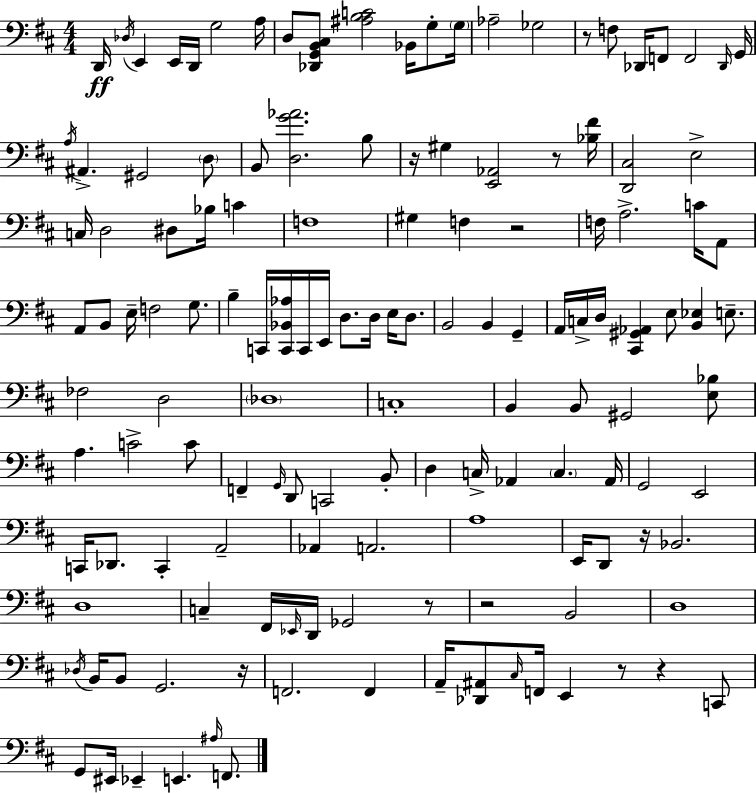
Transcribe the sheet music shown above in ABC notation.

X:1
T:
M:4/4
L:1/8
K:D clef=bass
!ff!D,,/2 {/_D,/2} E,,2 E,,/2 =D,,/2 G,4 A,/2 | D, [_D,,G,,B,,C,] [^A,B,=C]4 _B,,/2 .G, G,/2 | !tenuto!_A,4 _G,4 | z =F, _D,,/2 =F,, =F,,4 {_D,,/2} G,,/2 |
{/A,/2} !accent!^A,,3 ^G,,4 D, | B,, [D,G_A]6 B, | z/2 ^G,2 [E,,_A,,]4 z [_B,F]/2 | [D,,C,]4 !accent!E,4 |
=C,/2 D,4 ^D, _B,/2 =C2 | =F,8 | ^G,2 =F,2 z4 | =F,/2 !accent!A,6 =C/2 A,, |
A,, B,, !tenuto!E,/2 =F,4 G,3/2 | !tenuto!B,2 =C,,/2 [=C,,_B,,_A,]/2 =C,,/2 E,,/2 D,3/2 D,/2 E,/2 D,3/2 | B,,4 B,,2 !tenuto!G,,2 | A,,/2 !accent!=C,/2 D,/2 [^C,,^G,,_A,,]2 E, [B,,_E,]2 !tenuto!=E,3/2 |
_F,4 D,4 | _D,8 | .=C,8 | B,,2 B,, ^G,,4 [E,_B,] |
A,3 !accent!=C4 =C | !tenuto!=F,,2 {G,,/2} D,, =C,,4 .B,, | D,2 !accent!=C,/2 _A,,2 =C,3 _A,,/2 | G,,4 E,,4 |
=C,,/2 _D,,3/2 .=C,,2 !tenuto!A,,4 | _A,,2 =A,,6 | A,8 | E,,/2 D,, z/2 _B,,6 |
D,8 | !tenuto!=C,2 F,,/2 {_E,,/2} D,,/2 _G,,4 z | z4 B,,4 | D,8 |
{/_D,/2} B,,/2 B,, G,,6 z/2 | =F,,6 =F,,2 | !tenuto!A,,/2 [_D,,^A,,] {C,/2} =F,,/2 E,,2 z z2 =C,, | G,, ^E,,/2 !tenuto!_E,,2 =E,,3 {^A,/2} =F,,3/2 |]